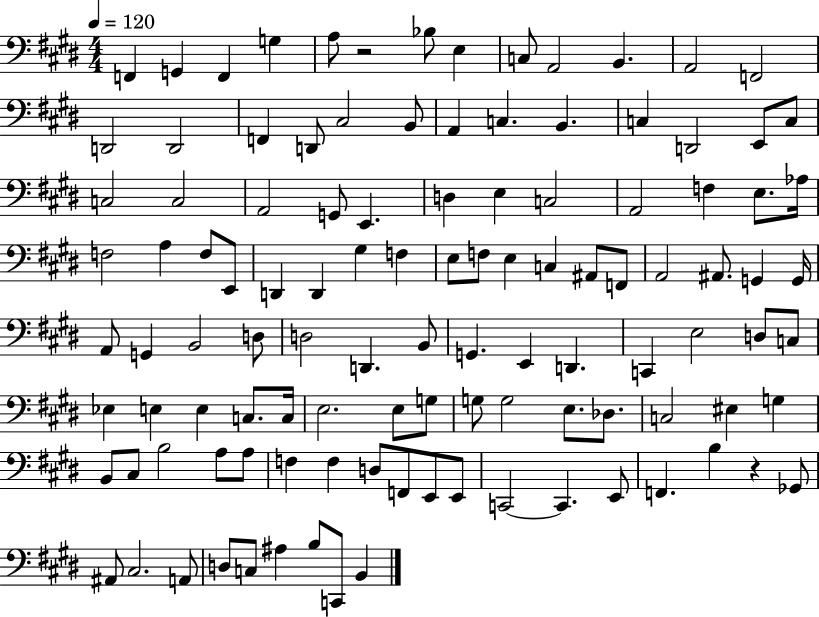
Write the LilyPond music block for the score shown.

{
  \clef bass
  \numericTimeSignature
  \time 4/4
  \key e \major
  \tempo 4 = 120
  f,4 g,4 f,4 g4 | a8 r2 bes8 e4 | c8 a,2 b,4. | a,2 f,2 | \break d,2 d,2 | f,4 d,8 cis2 b,8 | a,4 c4. b,4. | c4 d,2 e,8 c8 | \break c2 c2 | a,2 g,8 e,4. | d4 e4 c2 | a,2 f4 e8. aes16 | \break f2 a4 f8 e,8 | d,4 d,4 gis4 f4 | e8 f8 e4 c4 ais,8 f,8 | a,2 ais,8. g,4 g,16 | \break a,8 g,4 b,2 d8 | d2 d,4. b,8 | g,4. e,4 d,4. | c,4 e2 d8 c8 | \break ees4 e4 e4 c8. c16 | e2. e8 g8 | g8 g2 e8. des8. | c2 eis4 g4 | \break b,8 cis8 b2 a8 a8 | f4 f4 d8 f,8 e,8 e,8 | c,2~ c,4. e,8 | f,4. b4 r4 ges,8 | \break ais,8 cis2. a,8 | d8 c8 ais4 b8 c,8 b,4 | \bar "|."
}